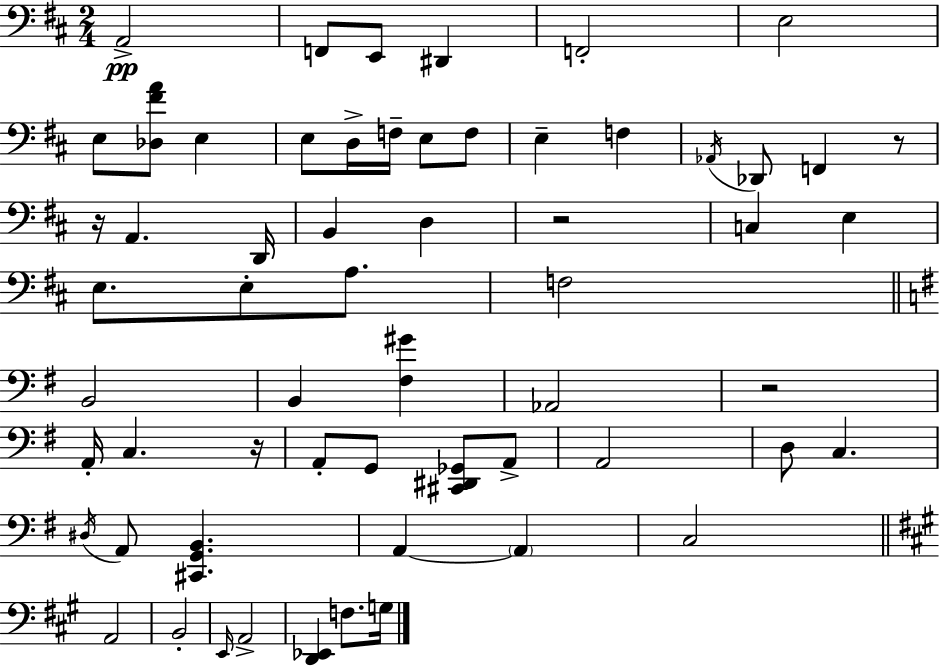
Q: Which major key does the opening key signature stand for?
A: D major